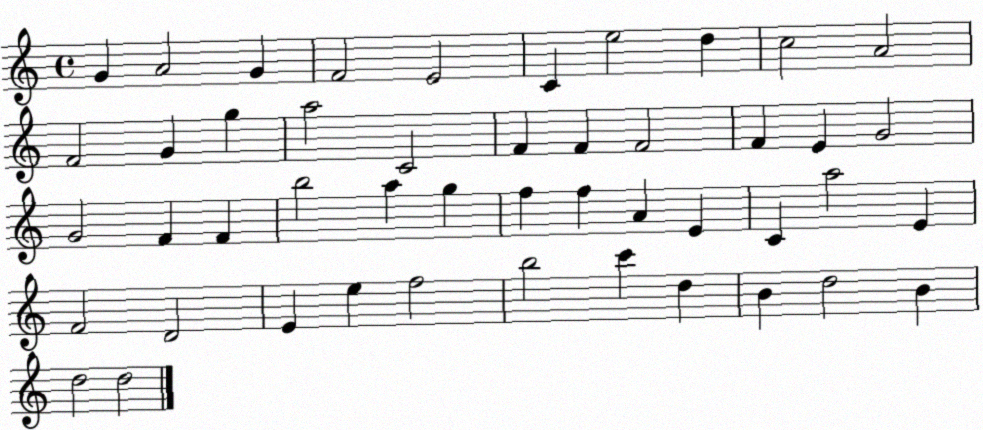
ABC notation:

X:1
T:
M:C
L:1/8
K:C
G2 A4 G2 | F4 E4 | C2 e4 d2 | c4 A4 |
F4 G2 g2 | a4 C4 | F2 F2 F4 | F2 E2 G4 |
G4 F2 F2 | b4 a2 g2 | f2 f2 A2 E2 | C2 a4 E2 |
F4 D4 | E2 e2 f4 | b4 c'2 d2 | B2 d4 B2 |
d4 d4 |]